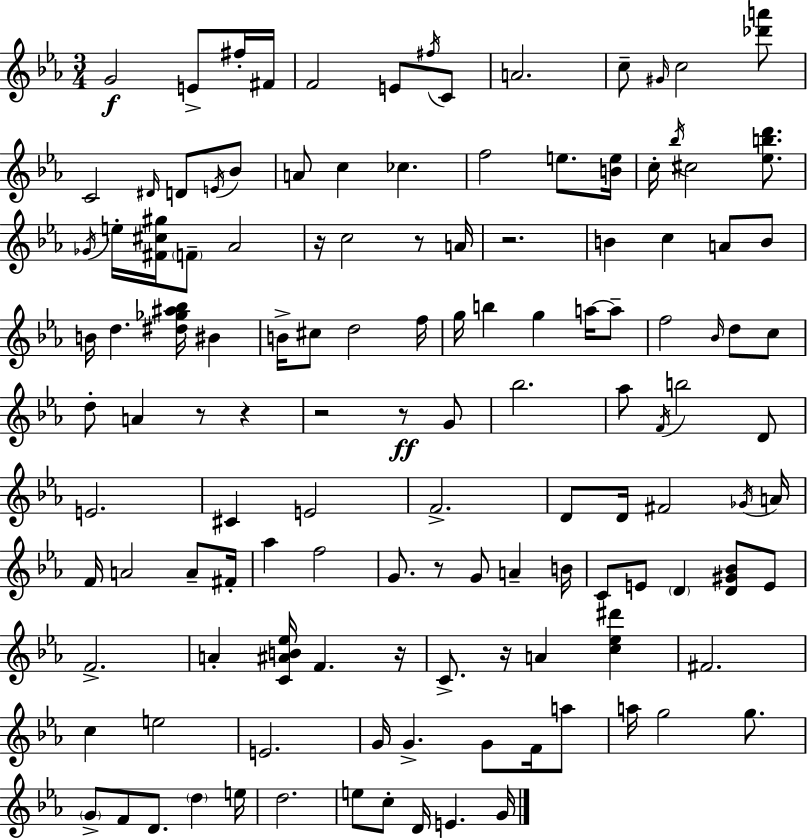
{
  \clef treble
  \numericTimeSignature
  \time 3/4
  \key ees \major
  g'2\f e'8-> fis''16-. fis'16 | f'2 e'8 \acciaccatura { fis''16 } c'8 | a'2. | c''8-- \grace { gis'16 } c''2 <des''' a'''>8 | \break c'2 \grace { dis'16 } d'8 \acciaccatura { e'16 } bes'8 | a'8 c''4 ces''4. | f''2 e''8. <b' e''>16 | c''16-. \acciaccatura { bes''16 } cis''2 <ees'' b'' d'''>8. | \break \acciaccatura { ges'16 } e''16-. <fis' cis'' gis''>16 \parenthesize f'8-- aes'2 | r16 c''2 r8 a'16 | r2. | b'4 c''4 a'8 b'8 | \break b'16 d''4. <dis'' ges'' ais'' bes''>16 bis'4 | b'16-> cis''8 d''2 f''16 | g''16 b''4 g''4 a''16~ a''8-- | f''2 \grace { bes'16 } d''8 c''8 | \break d''8-. a'4 r8 r4 | r2 r8\ff g'8 | bes''2. | aes''8 \acciaccatura { f'16 } b''2 d'8 | \break e'2. | cis'4 e'2 | f'2.-> | d'8 d'16 fis'2 \acciaccatura { ges'16 } a'16 | \break f'16 a'2 a'8-- fis'16-. | aes''4 f''2 | g'8. r8 g'8 a'4-- b'16 | c'8 e'8 \parenthesize d'4 <d' gis' bes'>8 e'8 | \break f'2.-> | a'4-. <c' ais' b' ees''>16 f'4. r16 | c'8.-> r16 a'4 <c'' ees'' dis'''>4 | fis'2. | \break c''4 e''2 | e'2. | g'16 g'4.-> g'8 f'16 a''8 | a''16 g''2 g''8. | \break \parenthesize g'8-> f'8 d'8. \parenthesize d''4 e''16 | d''2. | e''8 c''8-. d'16 e'4. g'16 | \bar "|."
}